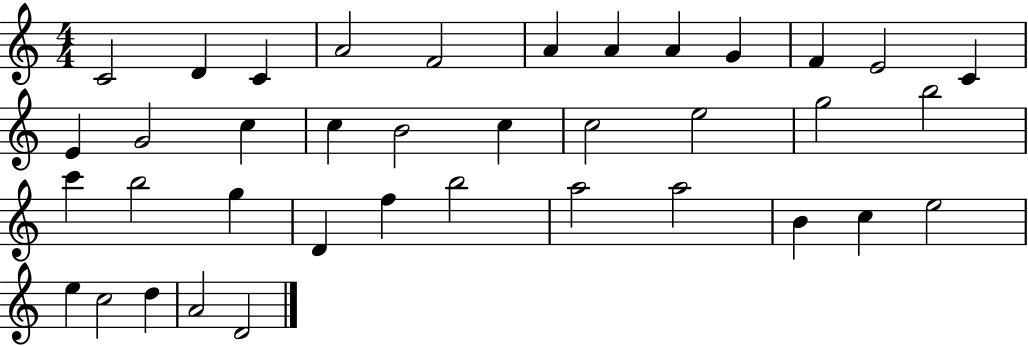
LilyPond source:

{
  \clef treble
  \numericTimeSignature
  \time 4/4
  \key c \major
  c'2 d'4 c'4 | a'2 f'2 | a'4 a'4 a'4 g'4 | f'4 e'2 c'4 | \break e'4 g'2 c''4 | c''4 b'2 c''4 | c''2 e''2 | g''2 b''2 | \break c'''4 b''2 g''4 | d'4 f''4 b''2 | a''2 a''2 | b'4 c''4 e''2 | \break e''4 c''2 d''4 | a'2 d'2 | \bar "|."
}